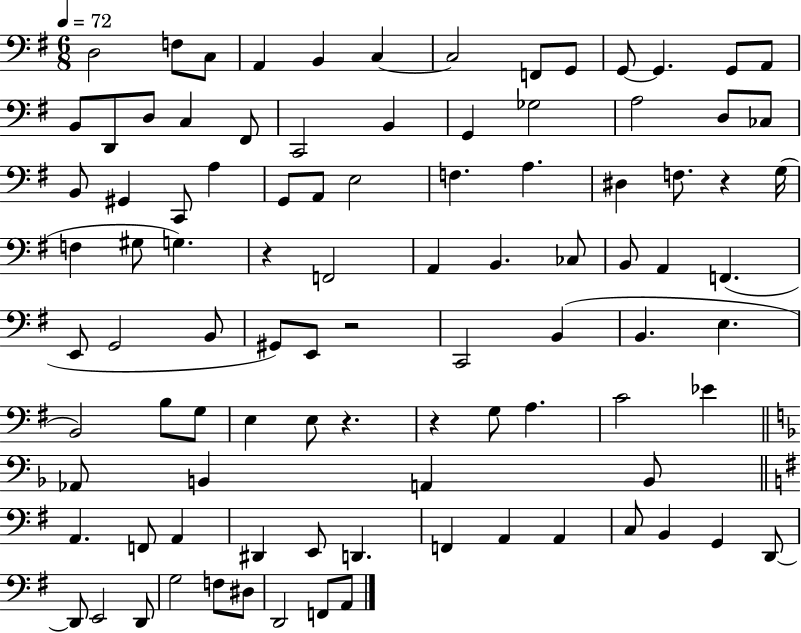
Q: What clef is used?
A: bass